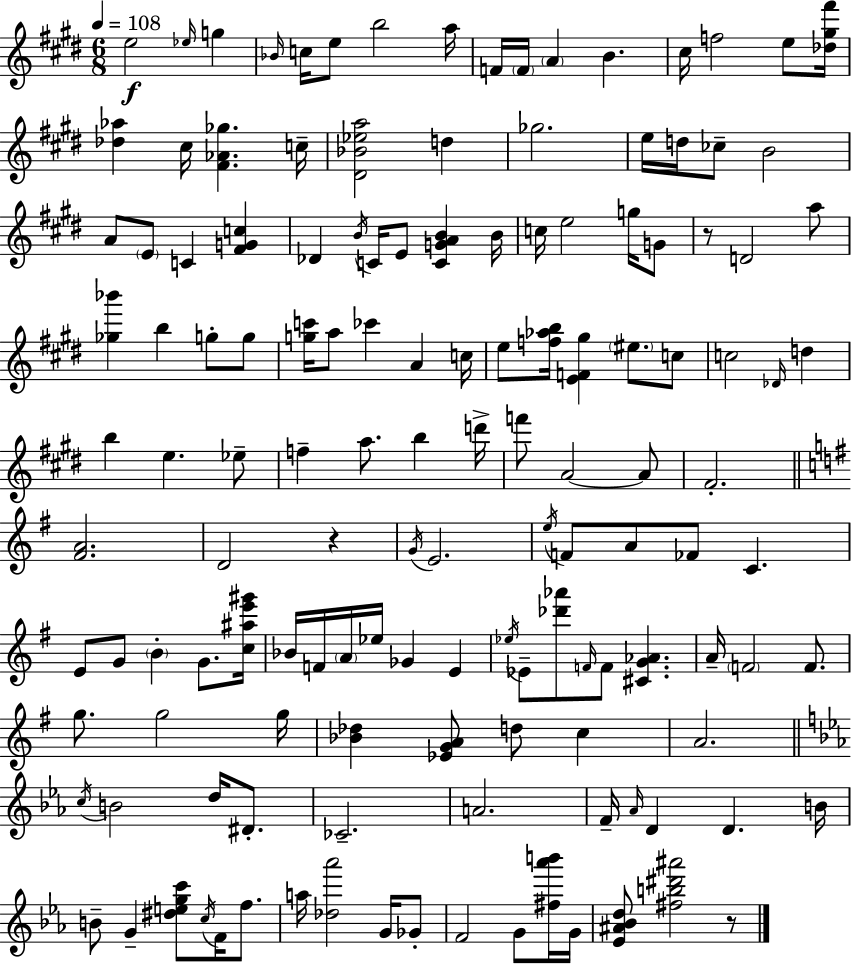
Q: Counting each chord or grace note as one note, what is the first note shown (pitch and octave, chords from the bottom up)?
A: E5